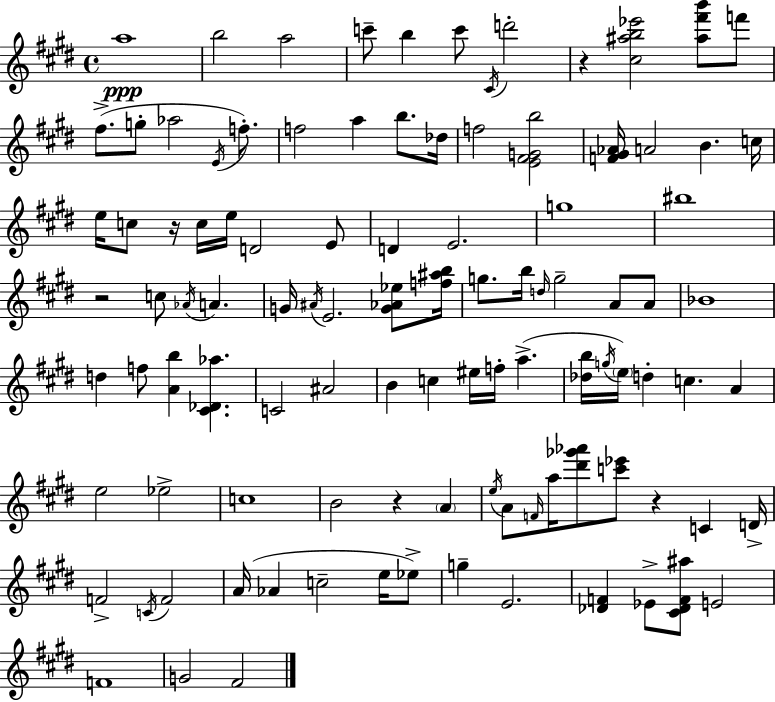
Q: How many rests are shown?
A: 5